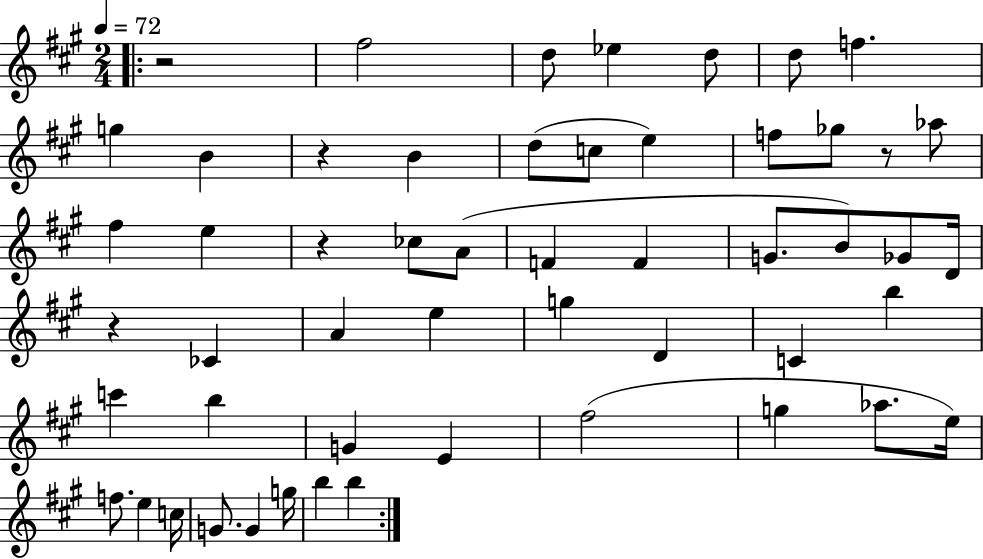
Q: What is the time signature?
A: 2/4